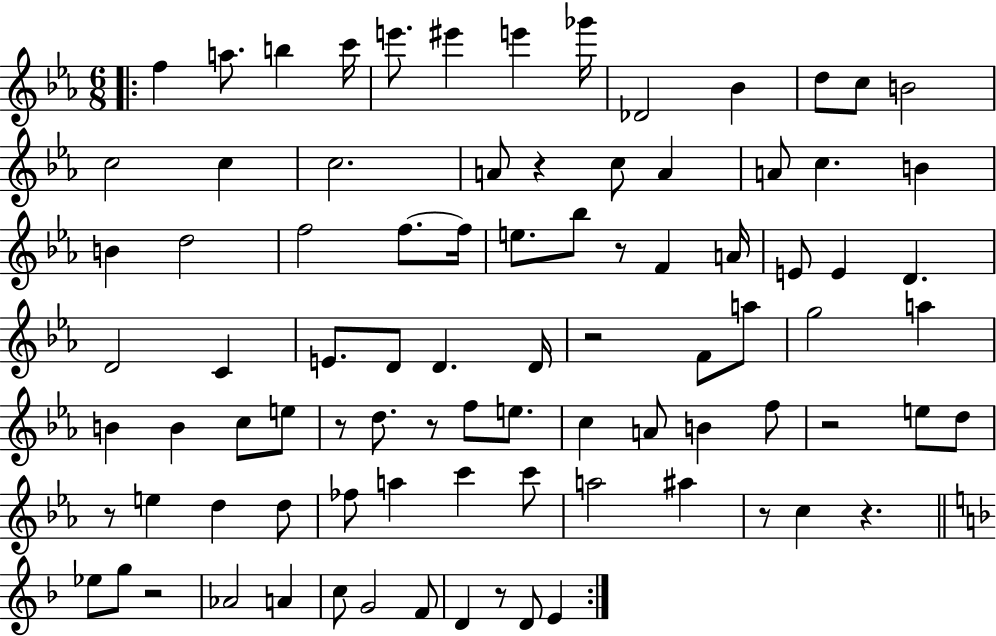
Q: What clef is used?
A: treble